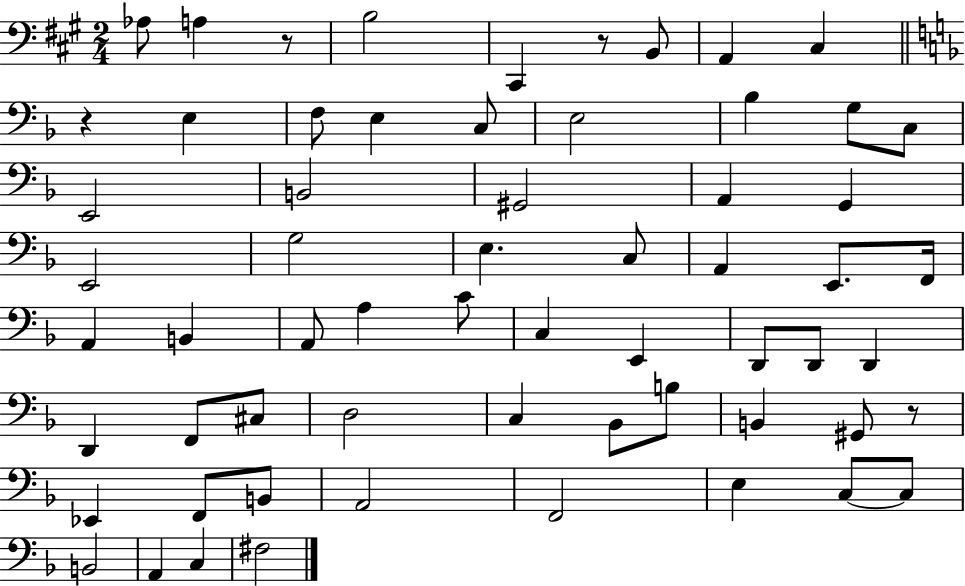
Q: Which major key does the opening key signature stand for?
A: A major